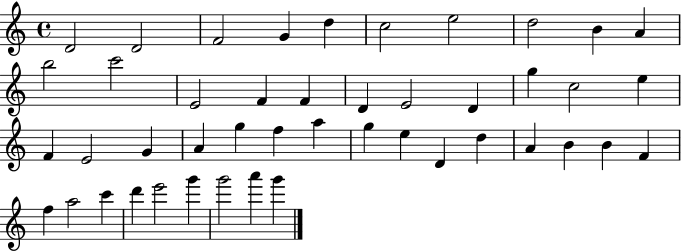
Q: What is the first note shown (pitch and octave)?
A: D4